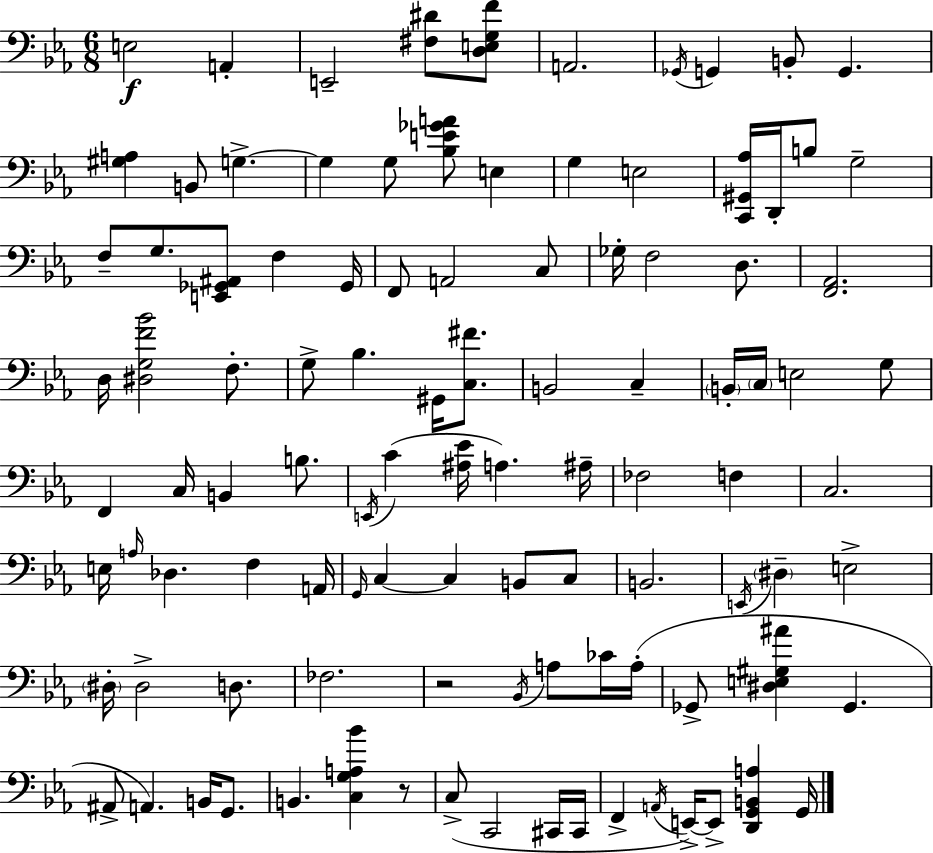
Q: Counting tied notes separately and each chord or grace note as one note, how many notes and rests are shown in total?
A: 103